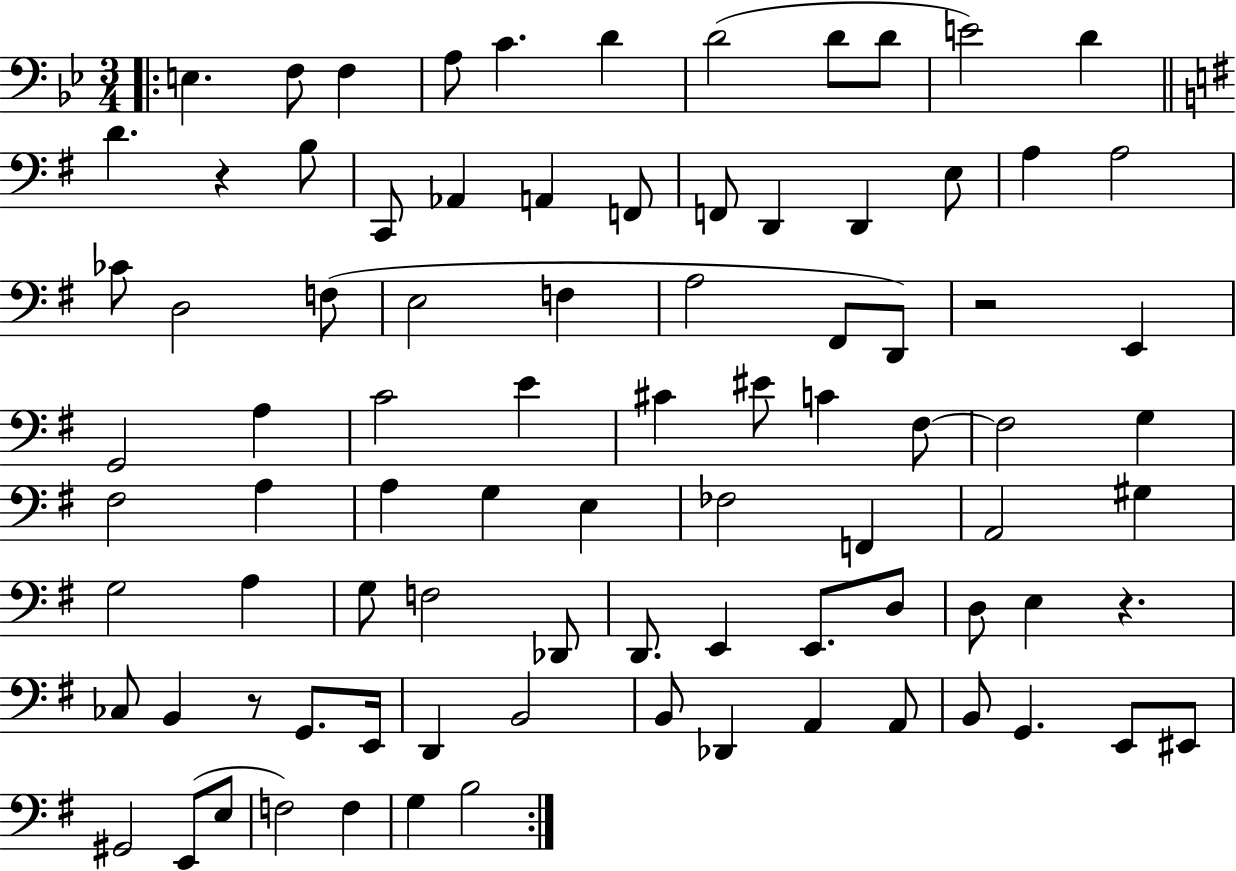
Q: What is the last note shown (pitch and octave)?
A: B3